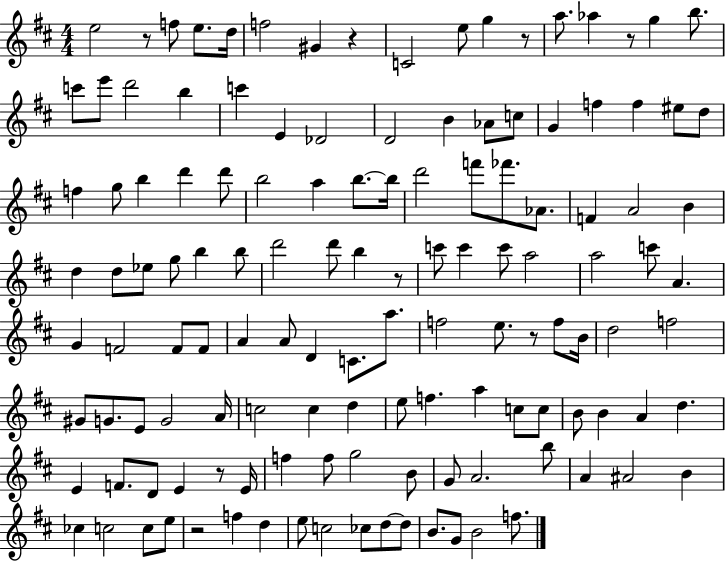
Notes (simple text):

E5/h R/e F5/e E5/e. D5/s F5/h G#4/q R/q C4/h E5/e G5/q R/e A5/e. Ab5/q R/e G5/q B5/e. C6/e E6/e D6/h B5/q C6/q E4/q Db4/h D4/h B4/q Ab4/e C5/e G4/q F5/q F5/q E#5/e D5/e F5/q G5/e B5/q D6/q D6/e B5/h A5/q B5/e. B5/s D6/h F6/e Fb6/e. Ab4/e. F4/q A4/h B4/q D5/q D5/e Eb5/e G5/e B5/q B5/e D6/h D6/e B5/q R/e C6/e C6/q C6/e A5/h A5/h C6/e A4/q. G4/q F4/h F4/e F4/e A4/q A4/e D4/q C4/e. A5/e. F5/h E5/e. R/e F5/e B4/s D5/h F5/h G#4/e G4/e. E4/e G4/h A4/s C5/h C5/q D5/q E5/e F5/q. A5/q C5/e C5/e B4/e B4/q A4/q D5/q. E4/q F4/e. D4/e E4/q R/e E4/s F5/q F5/e G5/h B4/e G4/e A4/h. B5/e A4/q A#4/h B4/q Cb5/q C5/h C5/e E5/e R/h F5/q D5/q E5/e C5/h Cb5/e D5/e D5/e B4/e. G4/e B4/h F5/e.